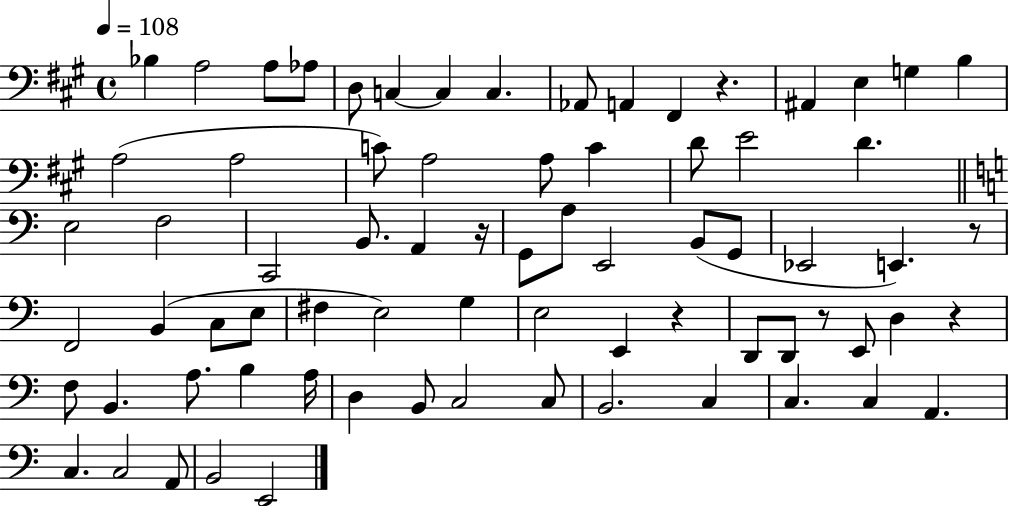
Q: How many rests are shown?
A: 6